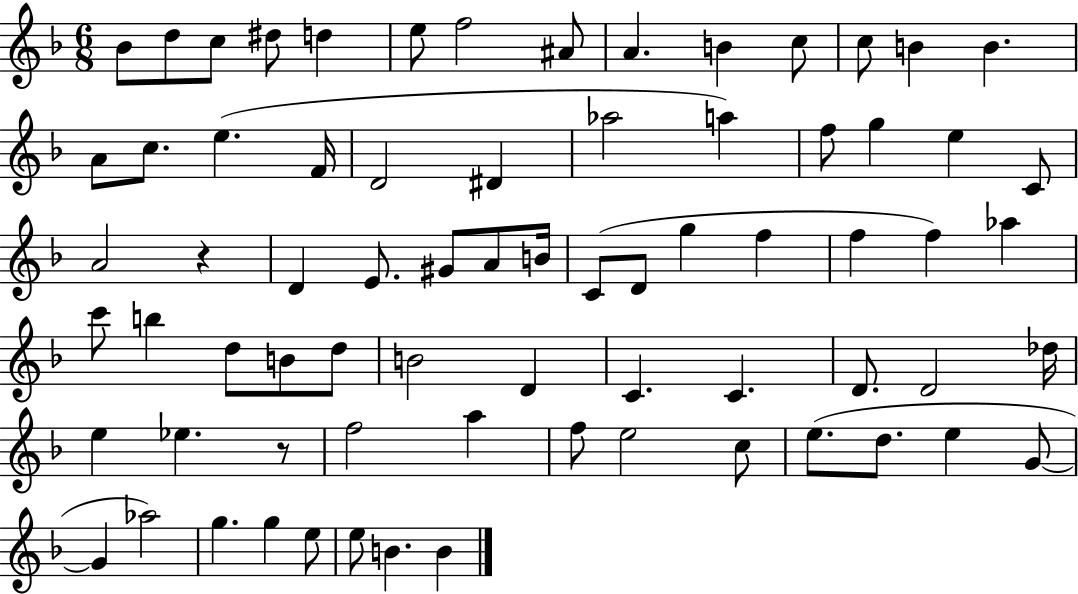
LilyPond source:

{
  \clef treble
  \numericTimeSignature
  \time 6/8
  \key f \major
  bes'8 d''8 c''8 dis''8 d''4 | e''8 f''2 ais'8 | a'4. b'4 c''8 | c''8 b'4 b'4. | \break a'8 c''8. e''4.( f'16 | d'2 dis'4 | aes''2 a''4) | f''8 g''4 e''4 c'8 | \break a'2 r4 | d'4 e'8. gis'8 a'8 b'16 | c'8( d'8 g''4 f''4 | f''4 f''4) aes''4 | \break c'''8 b''4 d''8 b'8 d''8 | b'2 d'4 | c'4. c'4. | d'8. d'2 des''16 | \break e''4 ees''4. r8 | f''2 a''4 | f''8 e''2 c''8 | e''8.( d''8. e''4 g'8~ | \break g'4 aes''2) | g''4. g''4 e''8 | e''8 b'4. b'4 | \bar "|."
}